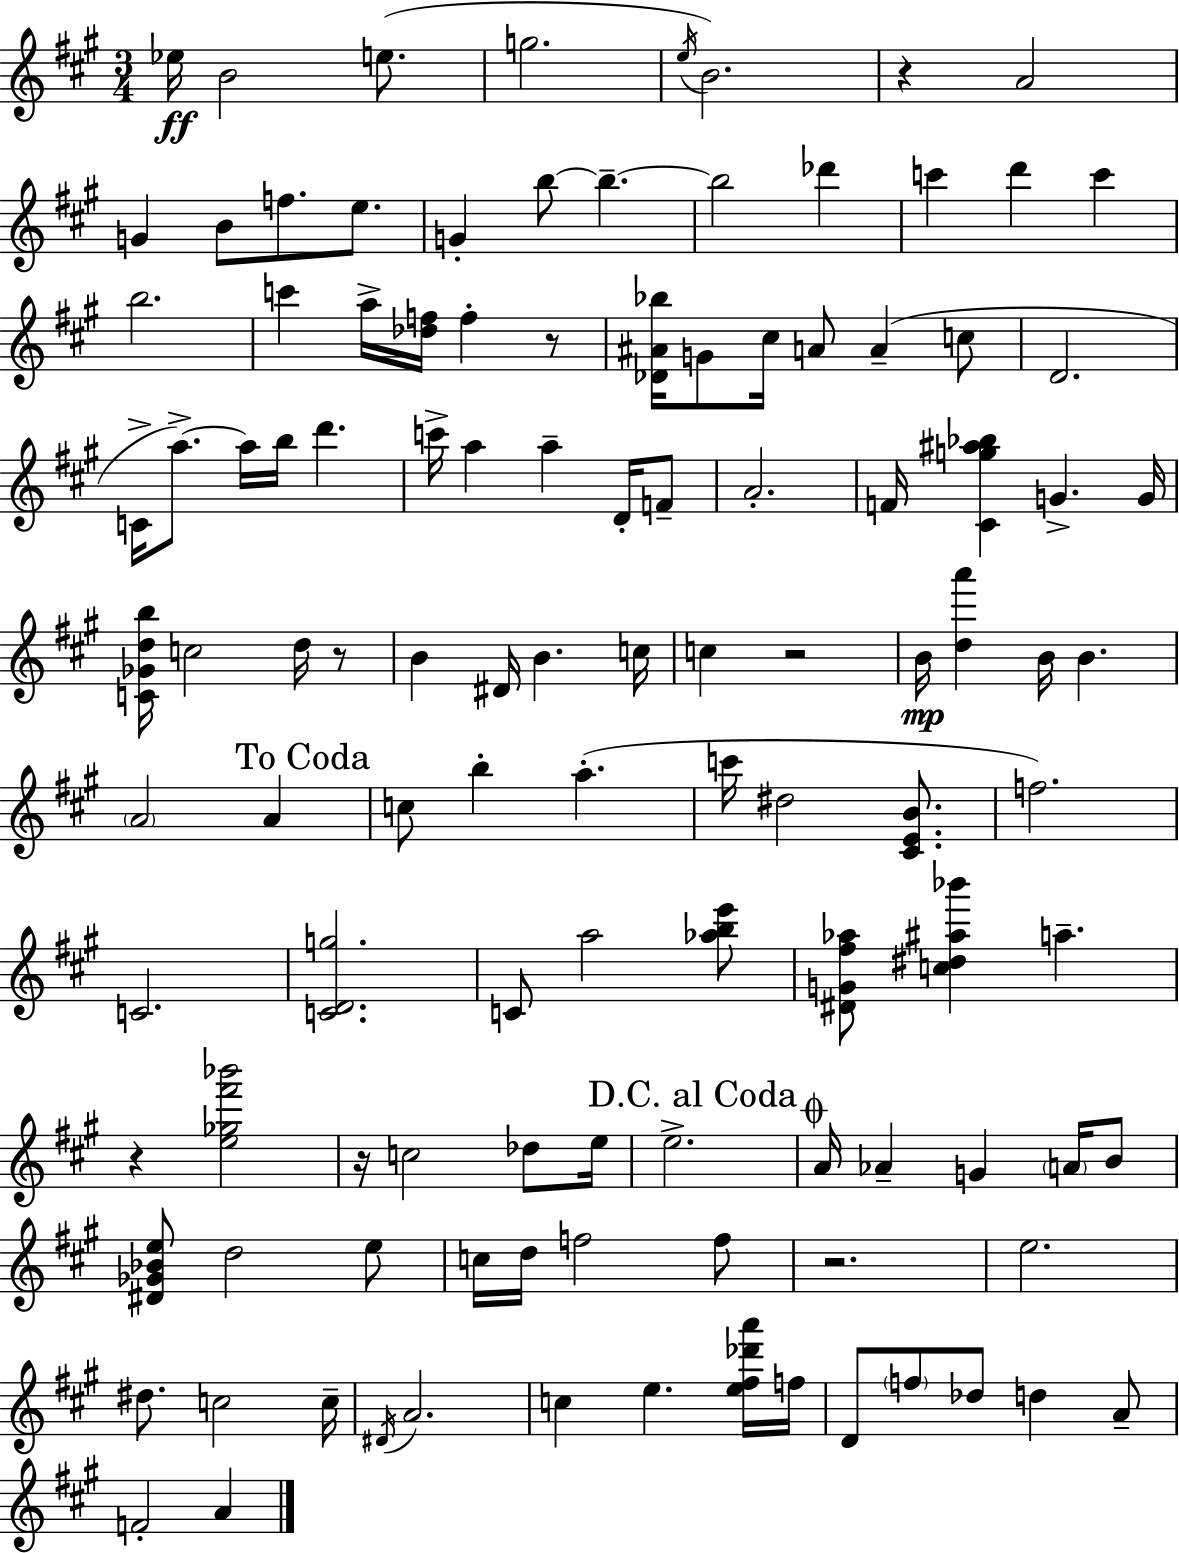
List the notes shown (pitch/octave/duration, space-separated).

Eb5/s B4/h E5/e. G5/h. {E5/s} B4/h. R/q A4/h G4/q B4/e F5/e. E5/e. G4/q B5/e B5/q. B5/h Db6/q C6/q D6/q C6/q B5/h. C6/q A5/s [Db5,F5]/s F5/q R/e [Db4,A#4,Bb5]/s G4/e C#5/s A4/e A4/q C5/e D4/h. C4/s A5/e. A5/s B5/s D6/q. C6/s A5/q A5/q D4/s F4/e A4/h. F4/s [C#4,G5,A#5,Bb5]/q G4/q. G4/s [C4,Gb4,D5,B5]/s C5/h D5/s R/e B4/q D#4/s B4/q. C5/s C5/q R/h B4/s [D5,A6]/q B4/s B4/q. A4/h A4/q C5/e B5/q A5/q. C6/s D#5/h [C#4,E4,B4]/e. F5/h. C4/h. [C4,D4,G5]/h. C4/e A5/h [Ab5,B5,E6]/e [D#4,G4,F#5,Ab5]/e [C5,D#5,A#5,Bb6]/q A5/q. R/q [E5,Gb5,F#6,Bb6]/h R/s C5/h Db5/e E5/s E5/h. A4/s Ab4/q G4/q A4/s B4/e [D#4,Gb4,Bb4,E5]/e D5/h E5/e C5/s D5/s F5/h F5/e R/h. E5/h. D#5/e. C5/h C5/s {D#4/s} A4/h. C5/q E5/q. [E5,F#5,Db6,A6]/s F5/s D4/e F5/e Db5/e D5/q A4/e F4/h A4/q